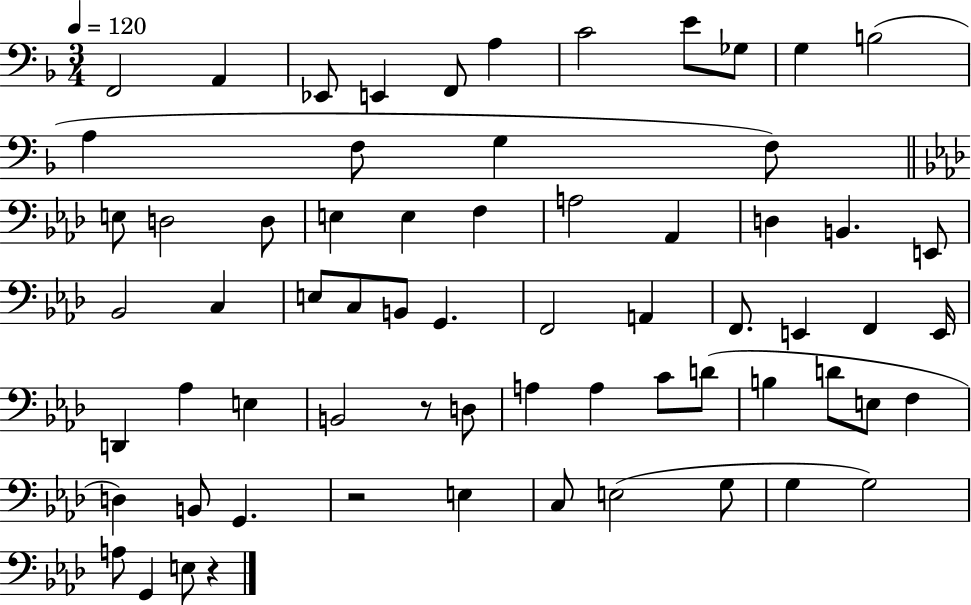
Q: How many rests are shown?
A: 3